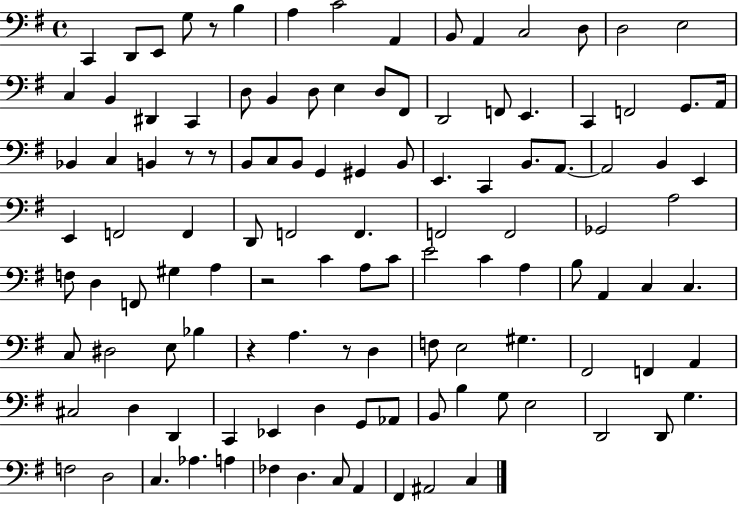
X:1
T:
M:C
L:1/8
K:G clef=bass
C,,2 D,, E,, G, z B,2 | A,2 C4 A,,2 | B,, A,,2 C,4 D, | D,4 E,4 |
C,2 B,,2 ^D,,2 C,,2 | D, B,,2 D, E,2 D, F,, | D,,4 =F,, E,,3 | C,,2 =F,,4 G,,3/2 A,,/2 |
_B,,2 C,2 =B,,2 z z | B,, C, B,, G,,2 ^G,,2 B,, | E,,3 C,,2 B,,3/2 A,,3/2- | A,,4 B,,2 E,,2 |
E,,2 =F,,4 =F,,2 | D,, =F,,4 =F,,3 | =F,,4 =F,,4 | _G,,4 A,4 |
=F, D,2 =F,, ^G,2 A,2 | z4 C2 A, C | E4 C2 A,2 | B, A,,2 C,2 C,3 |
C, ^D,4 E, _B,2 | z2 A,3 z D,2 | =F, E,4 ^G,3 | F,,4 =F,,2 A,,2 |
^C,4 D,2 D,,2 | C,,2 _E,,2 D,2 G,, _A,, | B,, B,2 G, E,4 | D,,4 D,, G,3 |
=F,4 D,4 | C,3 _A,3 =A,2 | _F,2 D,3 C, A,,2 | F,,2 ^A,,4 C,2 |]